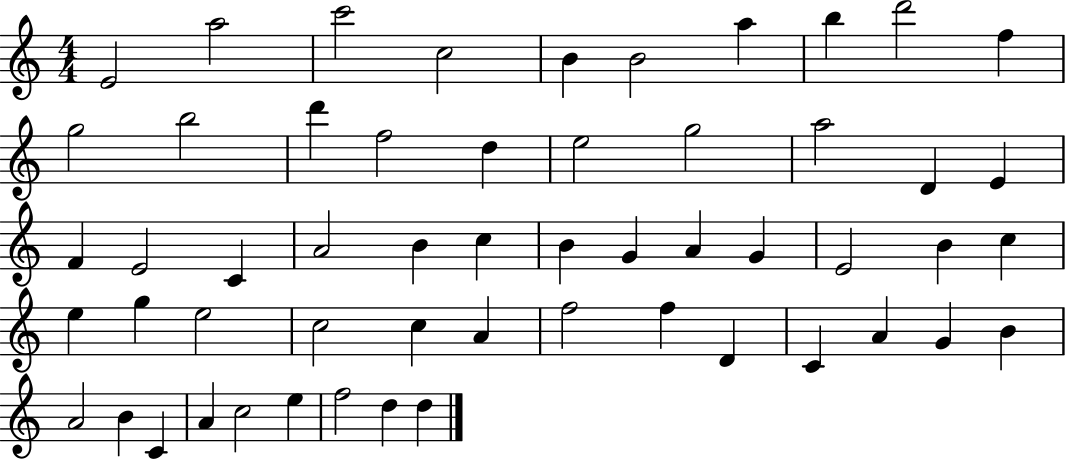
{
  \clef treble
  \numericTimeSignature
  \time 4/4
  \key c \major
  e'2 a''2 | c'''2 c''2 | b'4 b'2 a''4 | b''4 d'''2 f''4 | \break g''2 b''2 | d'''4 f''2 d''4 | e''2 g''2 | a''2 d'4 e'4 | \break f'4 e'2 c'4 | a'2 b'4 c''4 | b'4 g'4 a'4 g'4 | e'2 b'4 c''4 | \break e''4 g''4 e''2 | c''2 c''4 a'4 | f''2 f''4 d'4 | c'4 a'4 g'4 b'4 | \break a'2 b'4 c'4 | a'4 c''2 e''4 | f''2 d''4 d''4 | \bar "|."
}